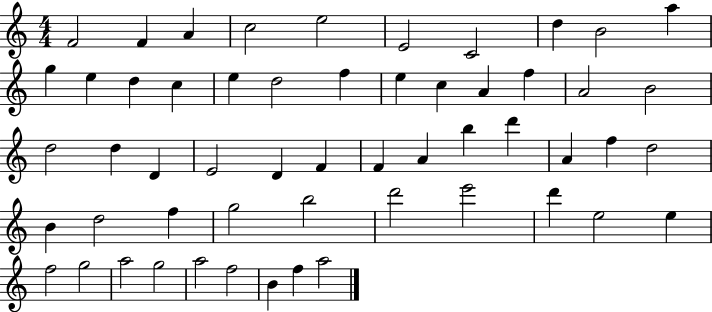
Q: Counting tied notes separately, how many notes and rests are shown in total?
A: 55